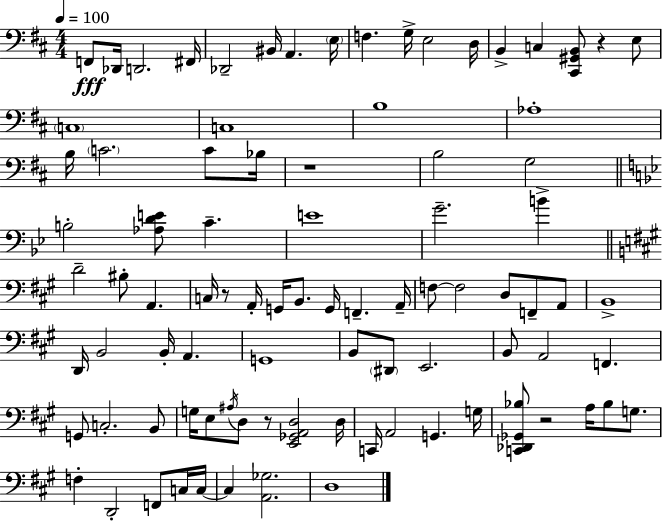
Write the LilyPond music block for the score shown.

{
  \clef bass
  \numericTimeSignature
  \time 4/4
  \key d \major
  \tempo 4 = 100
  f,8\fff des,16 d,2. fis,16 | des,2-- bis,16 a,4. \parenthesize e16 | f4. g16-> e2 d16 | b,4-> c4 <cis, gis, b,>8 r4 e8 | \break \parenthesize c1 | c1 | b1 | aes1-. | \break b16 \parenthesize c'2. c'8 bes16 | r1 | b2 g2 | \bar "||" \break \key g \minor b2-. <aes d' e'>8 c'4.-- | e'1 | g'2.-- b'4-> | \bar "||" \break \key a \major d'2-- bis8-. a,4. | c16 r8 a,16-. g,16 b,8. g,16 f,4.-- a,16-- | f8~ f2 d8 f,8-- a,8 | b,1-> | \break d,16 b,2 b,16-. a,4. | g,1 | b,8 \parenthesize dis,8 e,2. | b,8 a,2 f,4. | \break g,8 c2.-. b,8 | g16 e8 \acciaccatura { ais16 } d8 r8 <e, ges, a, d>2 d16 | c,16 a,2 g,4. g16 | <c, des, ges, bes>8 r2 a16 bes8 g8. | \break f4-. d,2-. f,8 c16 c16~ | c4 <a, ges>2. | d1 | \bar "|."
}